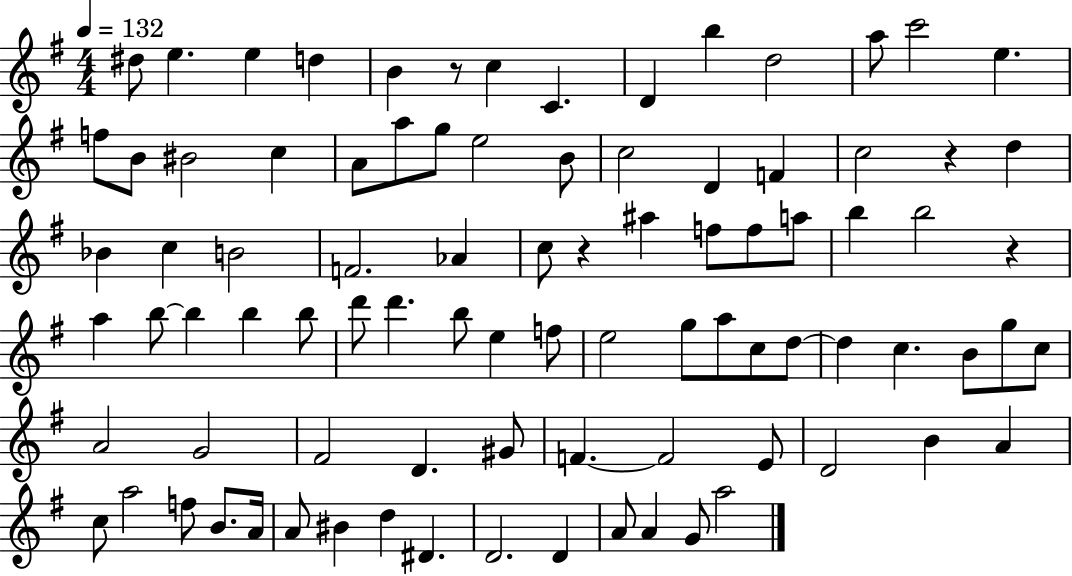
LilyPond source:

{
  \clef treble
  \numericTimeSignature
  \time 4/4
  \key g \major
  \tempo 4 = 132
  dis''8 e''4. e''4 d''4 | b'4 r8 c''4 c'4. | d'4 b''4 d''2 | a''8 c'''2 e''4. | \break f''8 b'8 bis'2 c''4 | a'8 a''8 g''8 e''2 b'8 | c''2 d'4 f'4 | c''2 r4 d''4 | \break bes'4 c''4 b'2 | f'2. aes'4 | c''8 r4 ais''4 f''8 f''8 a''8 | b''4 b''2 r4 | \break a''4 b''8~ b''4 b''4 b''8 | d'''8 d'''4. b''8 e''4 f''8 | e''2 g''8 a''8 c''8 d''8~ | d''4 c''4. b'8 g''8 c''8 | \break a'2 g'2 | fis'2 d'4. gis'8 | f'4.~ f'2 e'8 | d'2 b'4 a'4 | \break c''8 a''2 f''8 b'8. a'16 | a'8 bis'4 d''4 dis'4. | d'2. d'4 | a'8 a'4 g'8 a''2 | \break \bar "|."
}